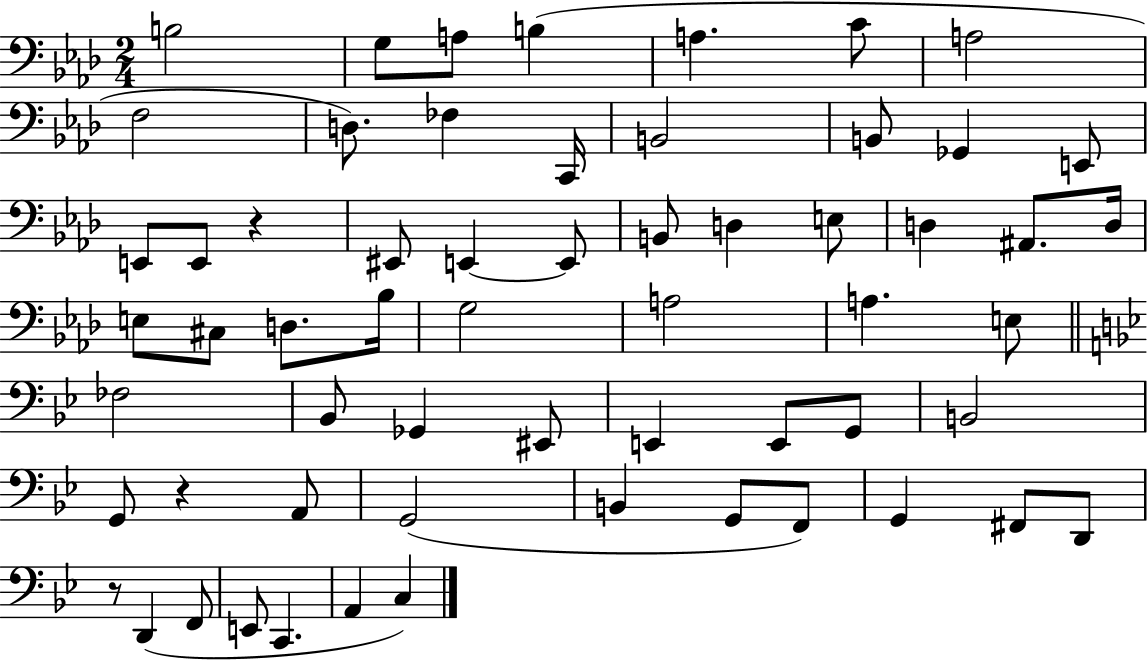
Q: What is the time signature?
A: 2/4